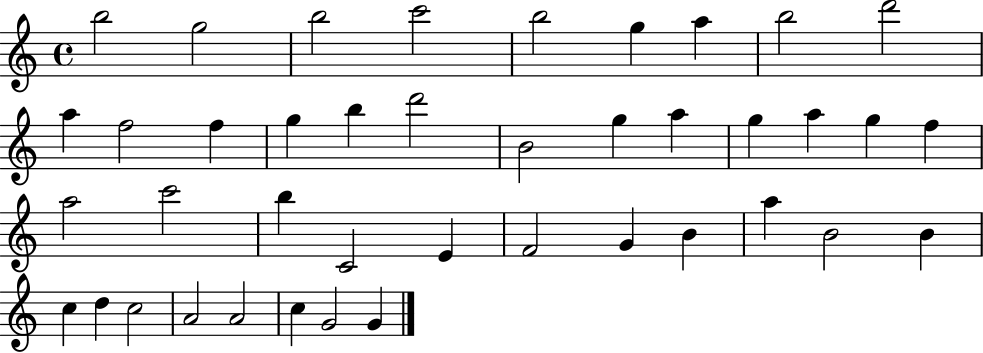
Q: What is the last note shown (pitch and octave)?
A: G4